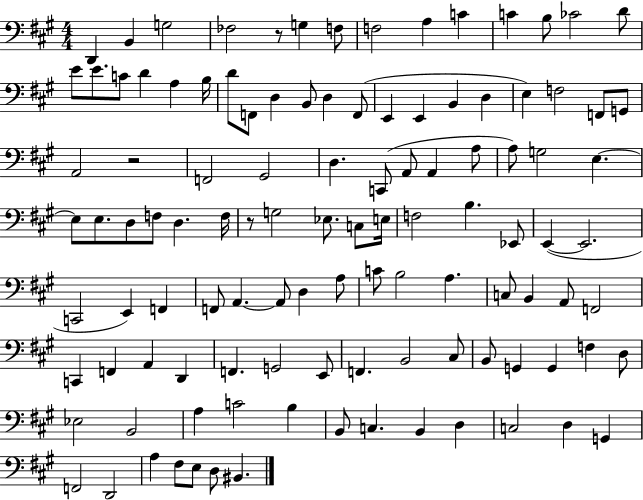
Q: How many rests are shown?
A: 3